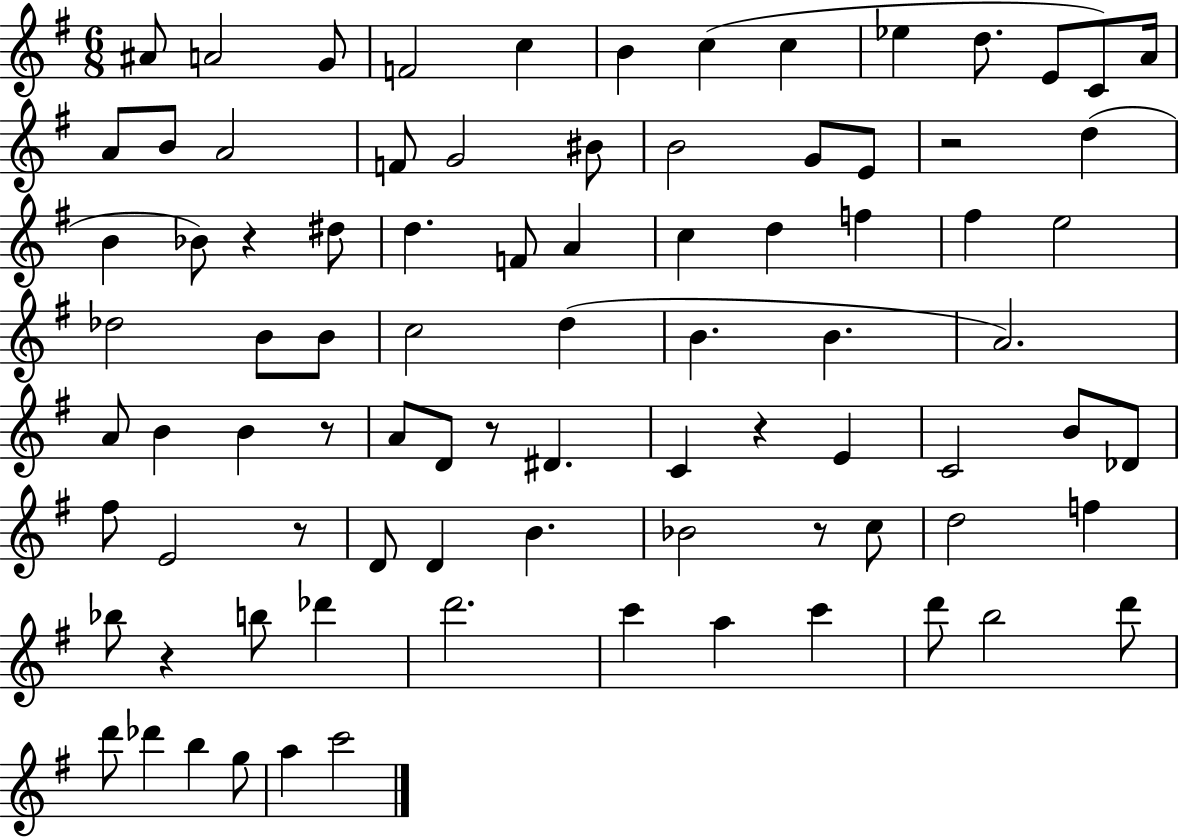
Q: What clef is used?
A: treble